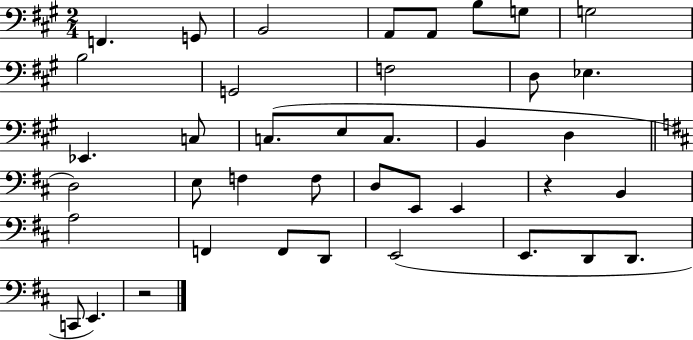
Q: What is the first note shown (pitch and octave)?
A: F2